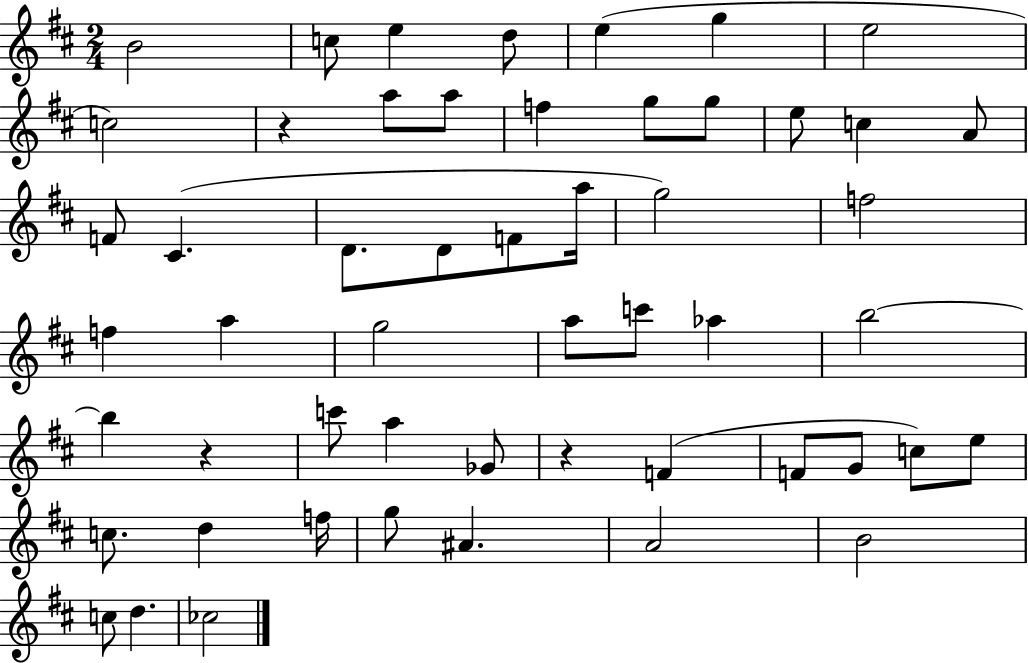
X:1
T:
M:2/4
L:1/8
K:D
B4 | =c e2 d | (e2 g2 | e4 |
=c4) | z2 a a | =f2 g g | e =c2 A |
=F (C3 | D3/2 D =F a/2 | g4) | =f4 |
=f2 a2 | g4 | a =c' _a2 | b4- |
b2 z2 | =c' a2 _G | z2 (=F2 | =F G =c) e |
=c3/2 d2 =f/2 | g ^A3 | A4 | B4 |
=c d3 | _c4 |]